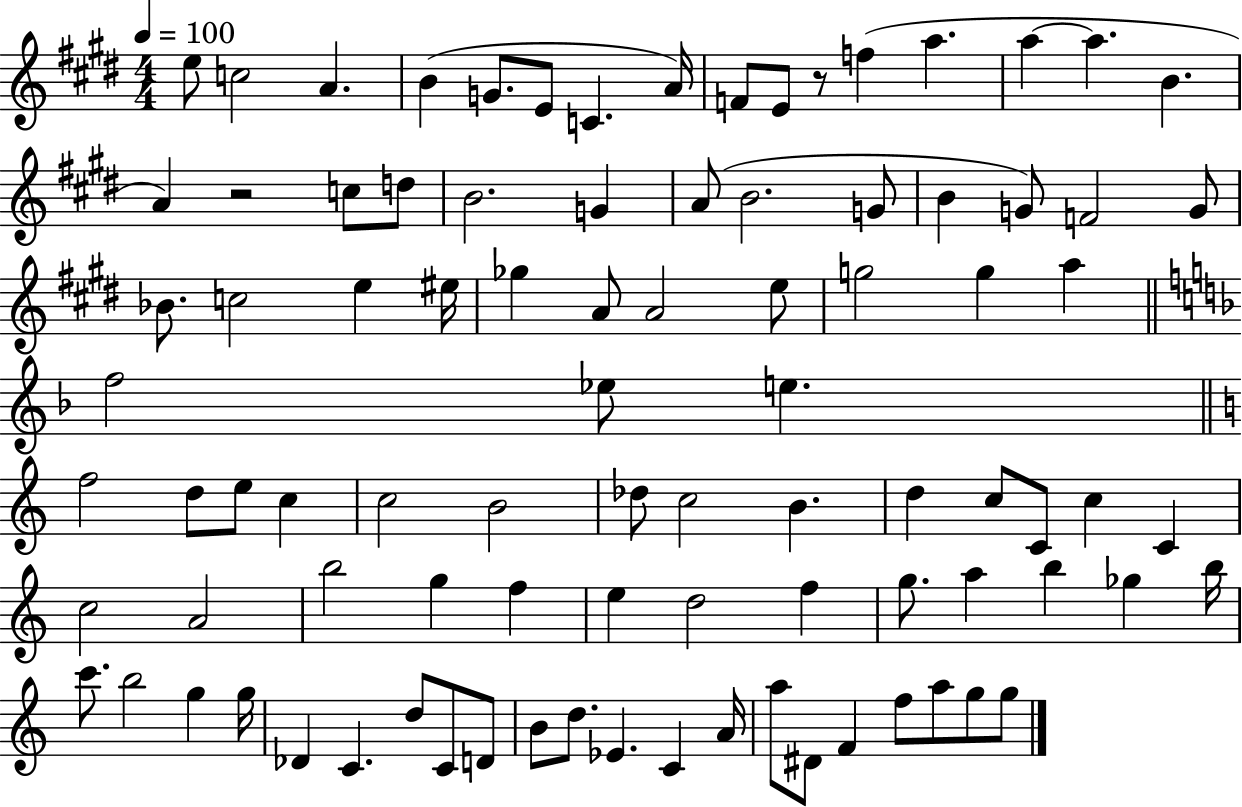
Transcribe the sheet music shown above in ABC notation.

X:1
T:
M:4/4
L:1/8
Q:1/4=100
K:E
e =c4 A3 | (B2 =G3/2 E =C3 A/2) | =F E z (=f2 a3 | a2- a3 B3 |
A2) z4 =c =d | B6 =G2 | (A B6 =G | B2 =G) =F4 =G |
_B3/2 =c4 e2 ^e/2 | _g2 A A4 e | =g4 =g2 a2 ||
K:F
f4 _e =e3 ||
K:C
f4 d e c2 | c4 B4 | _d c4 B3 | d2 c C c2 C2 |
c4 A4 | b4 g2 f2 | e2 d4 f2 | g3/2 a2 b2 _g2 b/2 |
c'3/2 b4 g2 g/2 | _D2 C3 =d C =D | B d3/2 _E3 C2 A/2 | a ^D F2 f a g g |]